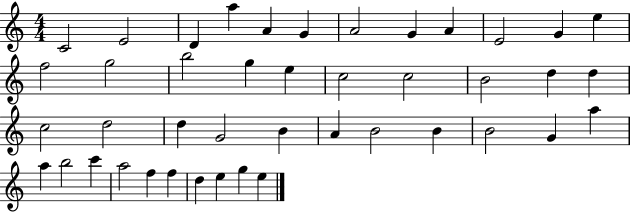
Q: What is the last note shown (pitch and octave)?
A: E5